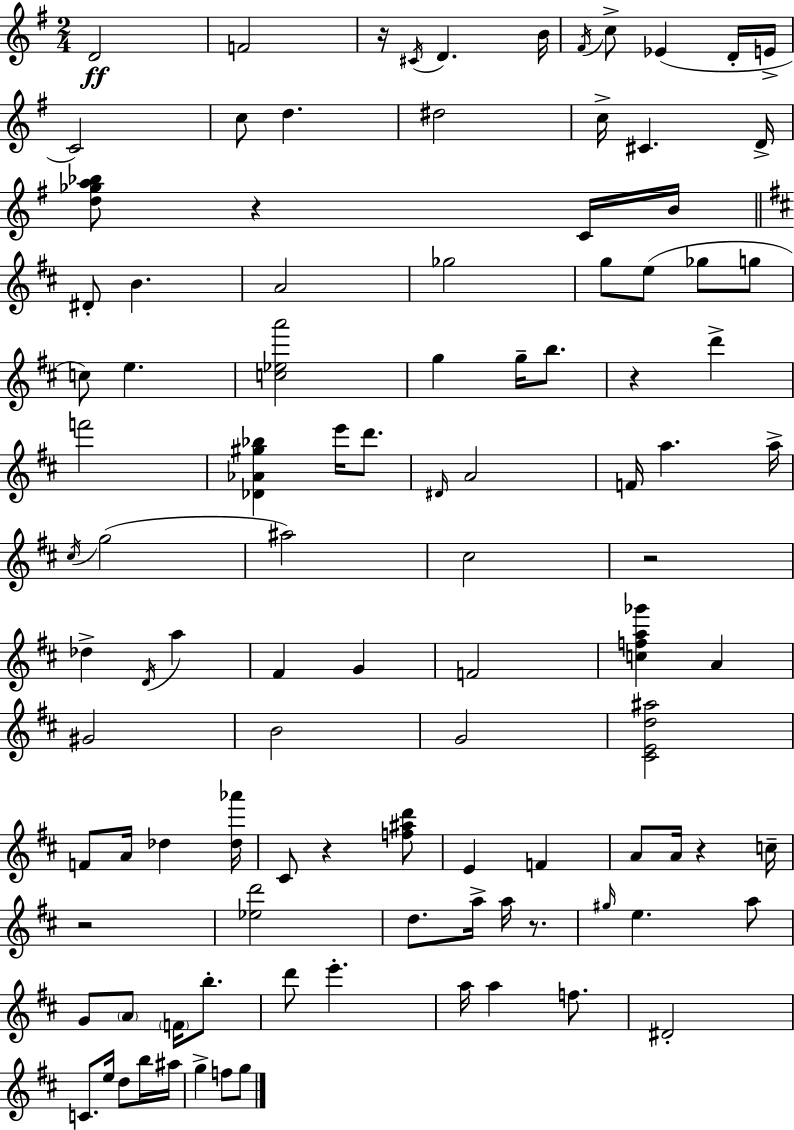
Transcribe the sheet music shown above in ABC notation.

X:1
T:
M:2/4
L:1/8
K:Em
!ff!D4 | =F4 | z/2 {/^C/2} D3 B/2 | {/F/2} !accent!c (_E2 .D/2 !accent!=E/2 |
C4) | c d3 | ^d4 | !accent!c/2 ^C3 !accent!D/2 |
[d_ga_b] z2 C/2 =B/2 ||
K:D
.^D B3 | A4 | _g4 | g (e _g =g |
=c) e3 | [=c_ea']4 | g2 !tenuto!g/2 b3/2 | z2 !accent!d'2 |
=f'4 | [_D_A^g_b]2 e'/2 =d'3/2 | {^D/2} A4 | =F/2 a3 !accent!a/2 |
{/c/2} (g4 | ^a4) | c4 | z4 |
!accent!_d2 {/=D/2} a2 | F2 G2 | =F4 | [=c=fa_g']2 A2 |
^G4 | B4 | G4 | [CEd^a]4 |
=F A/2 _d2 [_d_a']/2 | C z2 [=f^ad'] | E2 =F2 | A A/2 z2 !tenuto!=c/2 |
z4 | [_ed']4 | d3/2 !accent!a/2 a/2 z3/2 | {^g/2} e3 a |
G A =F/2 .b3/2 | d' .e'3 | a/2 a2 =f3/2 | .^D4 |
=C3/2 e/2 d b/2 ^a/2 | !accent!g2 =f g |]